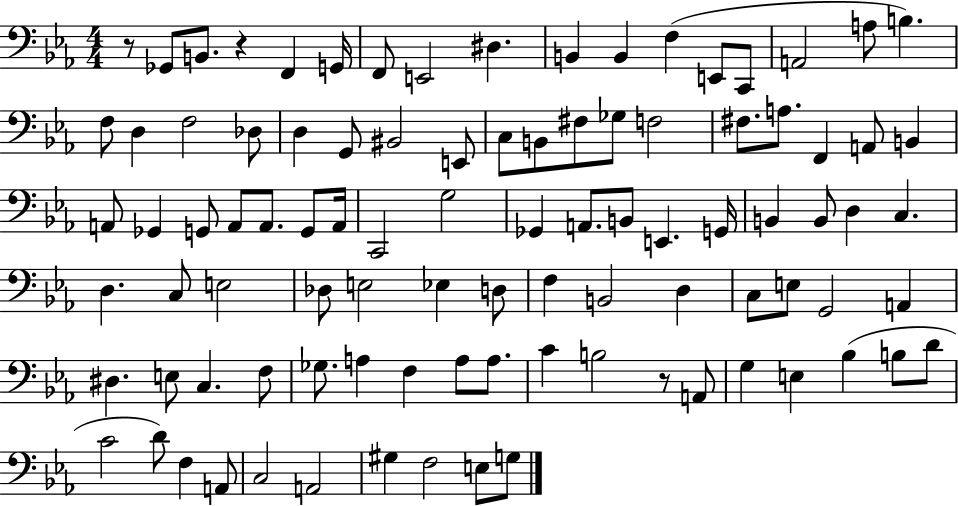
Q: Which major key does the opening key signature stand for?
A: Eb major